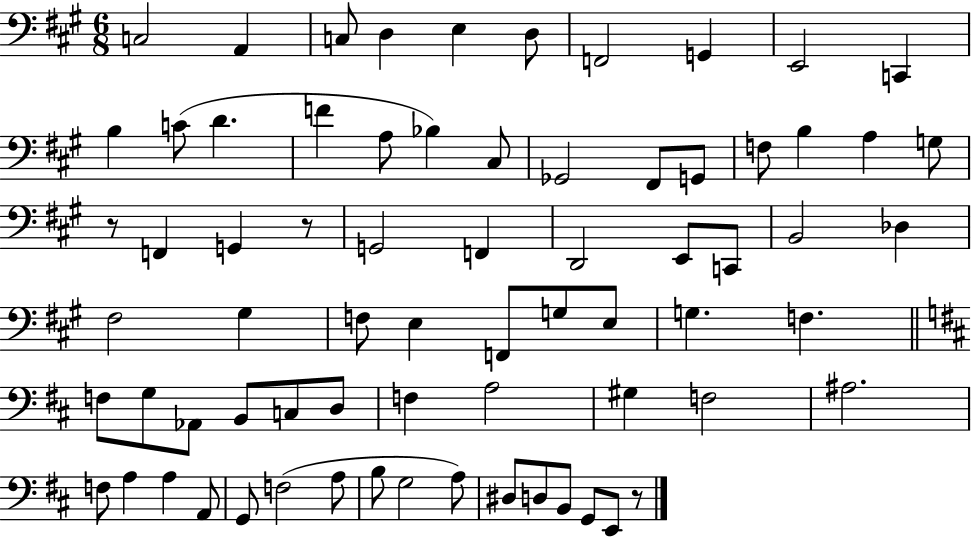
{
  \clef bass
  \numericTimeSignature
  \time 6/8
  \key a \major
  c2 a,4 | c8 d4 e4 d8 | f,2 g,4 | e,2 c,4 | \break b4 c'8( d'4. | f'4 a8 bes4) cis8 | ges,2 fis,8 g,8 | f8 b4 a4 g8 | \break r8 f,4 g,4 r8 | g,2 f,4 | d,2 e,8 c,8 | b,2 des4 | \break fis2 gis4 | f8 e4 f,8 g8 e8 | g4. f4. | \bar "||" \break \key d \major f8 g8 aes,8 b,8 c8 d8 | f4 a2 | gis4 f2 | ais2. | \break f8 a4 a4 a,8 | g,8 f2( a8 | b8 g2 a8) | dis8 d8 b,8 g,8 e,8 r8 | \break \bar "|."
}